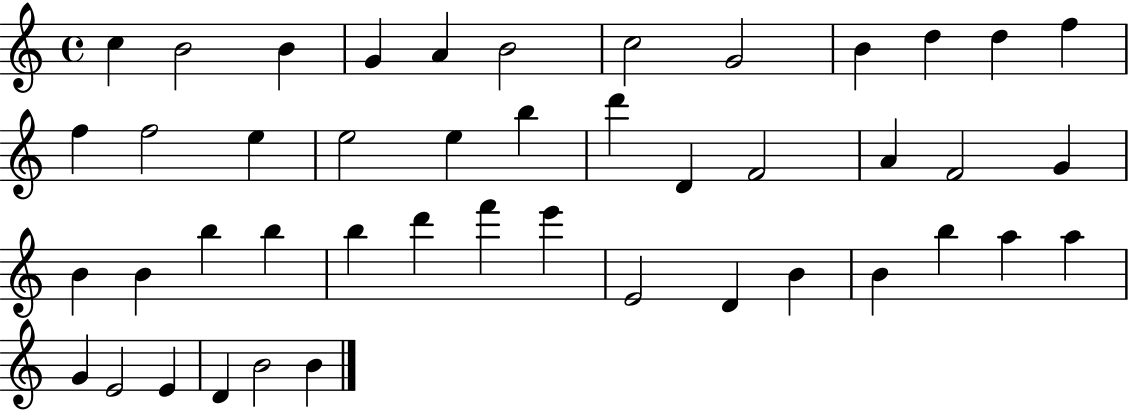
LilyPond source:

{
  \clef treble
  \time 4/4
  \defaultTimeSignature
  \key c \major
  c''4 b'2 b'4 | g'4 a'4 b'2 | c''2 g'2 | b'4 d''4 d''4 f''4 | \break f''4 f''2 e''4 | e''2 e''4 b''4 | d'''4 d'4 f'2 | a'4 f'2 g'4 | \break b'4 b'4 b''4 b''4 | b''4 d'''4 f'''4 e'''4 | e'2 d'4 b'4 | b'4 b''4 a''4 a''4 | \break g'4 e'2 e'4 | d'4 b'2 b'4 | \bar "|."
}